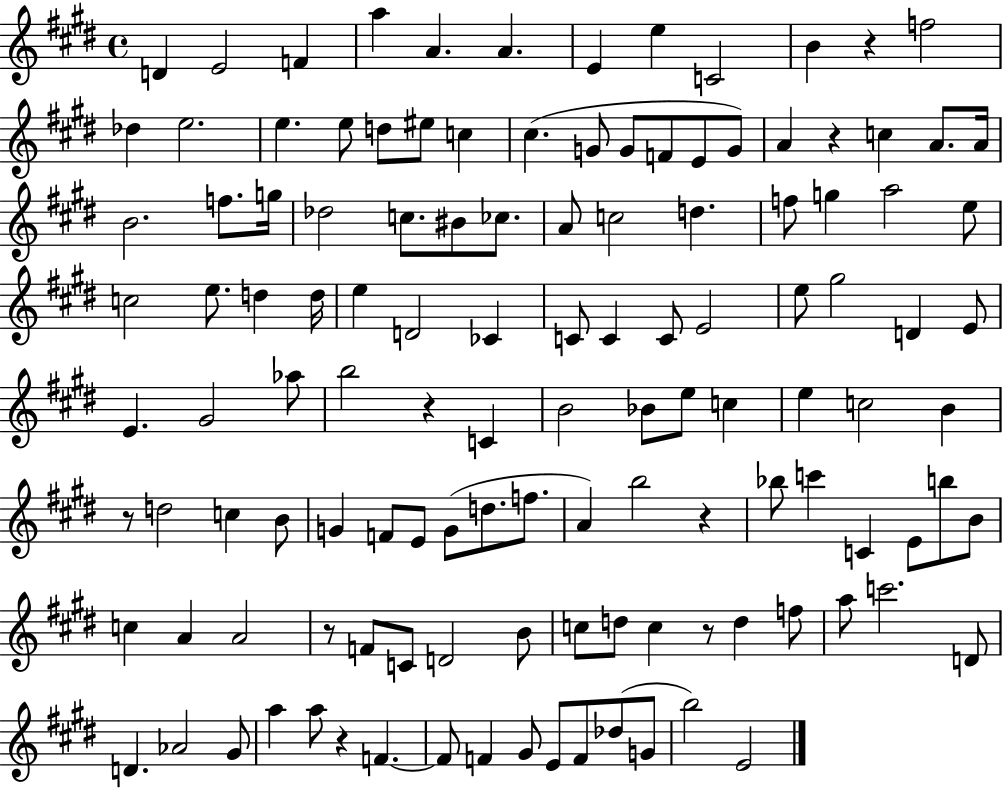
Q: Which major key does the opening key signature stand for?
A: E major